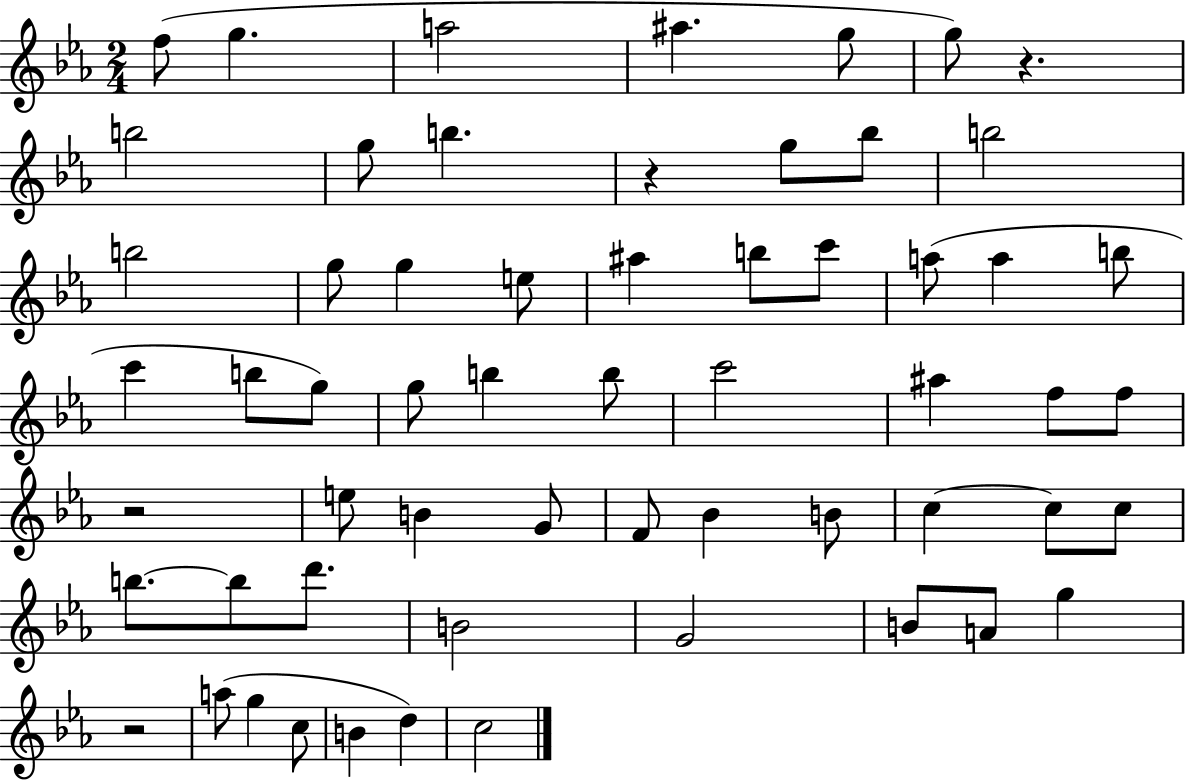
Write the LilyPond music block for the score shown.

{
  \clef treble
  \numericTimeSignature
  \time 2/4
  \key ees \major
  f''8( g''4. | a''2 | ais''4. g''8 | g''8) r4. | \break b''2 | g''8 b''4. | r4 g''8 bes''8 | b''2 | \break b''2 | g''8 g''4 e''8 | ais''4 b''8 c'''8 | a''8( a''4 b''8 | \break c'''4 b''8 g''8) | g''8 b''4 b''8 | c'''2 | ais''4 f''8 f''8 | \break r2 | e''8 b'4 g'8 | f'8 bes'4 b'8 | c''4~ c''8 c''8 | \break b''8.~ b''8 d'''8. | b'2 | g'2 | b'8 a'8 g''4 | \break r2 | a''8( g''4 c''8 | b'4 d''4) | c''2 | \break \bar "|."
}